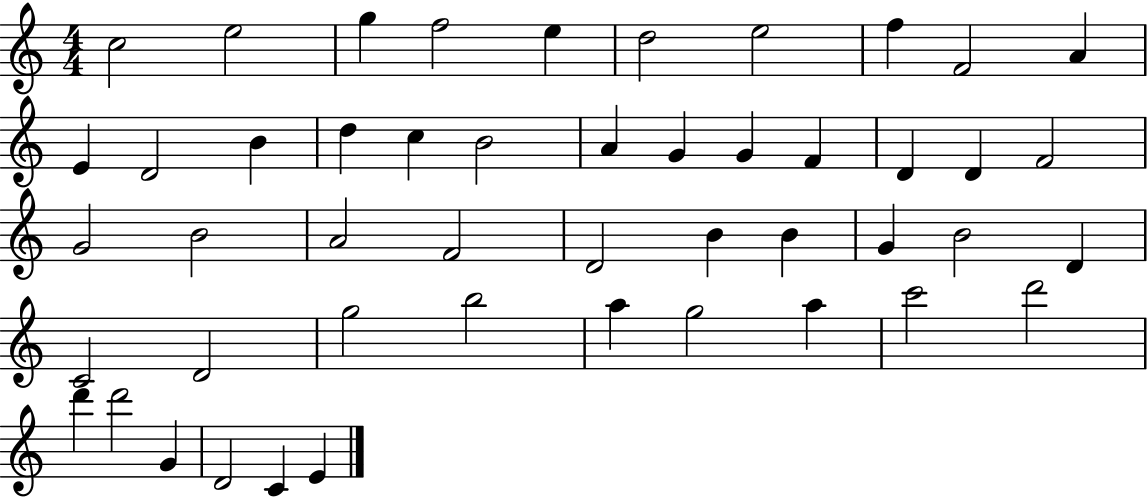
C5/h E5/h G5/q F5/h E5/q D5/h E5/h F5/q F4/h A4/q E4/q D4/h B4/q D5/q C5/q B4/h A4/q G4/q G4/q F4/q D4/q D4/q F4/h G4/h B4/h A4/h F4/h D4/h B4/q B4/q G4/q B4/h D4/q C4/h D4/h G5/h B5/h A5/q G5/h A5/q C6/h D6/h D6/q D6/h G4/q D4/h C4/q E4/q